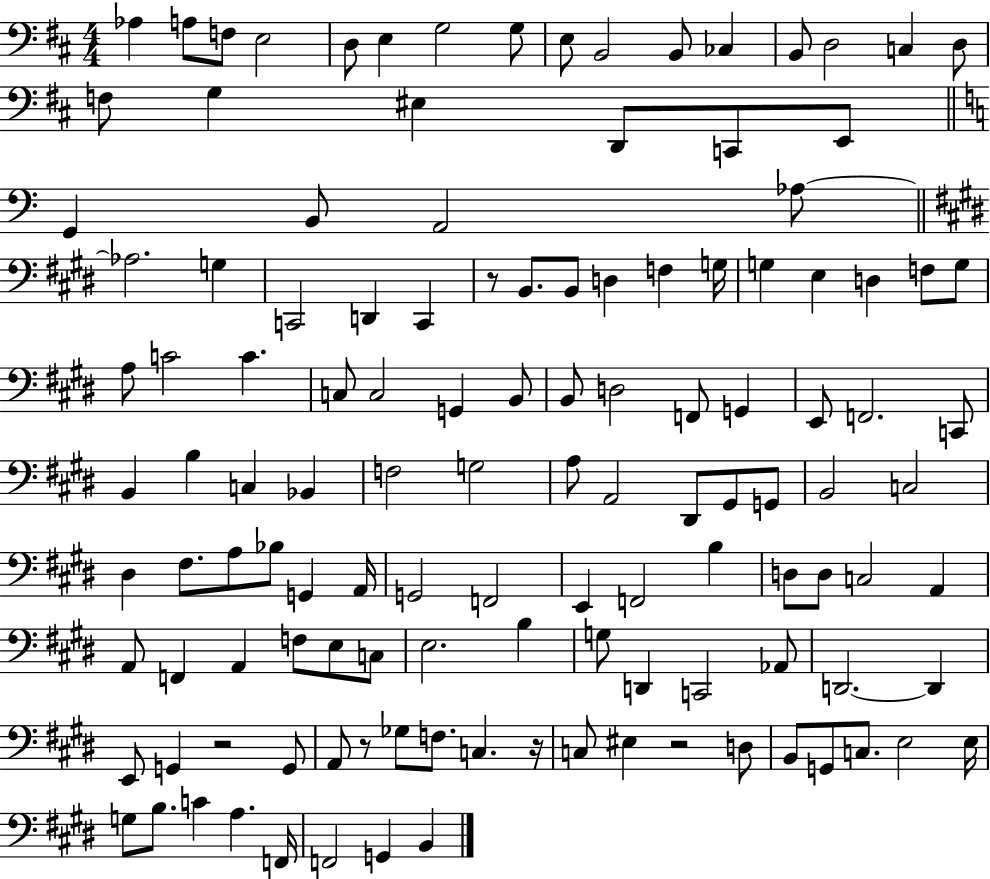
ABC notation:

X:1
T:
M:4/4
L:1/8
K:D clef=bass
_A,2 =A, =F, E,4 | D, E,2 G,4 G, | E, B,,4 B,, _C,2 | B,, D,4 =C,2 D, |
=F, G,2 ^E,2 D,, =C,, =E,, ||
K:C clef=bass
G,,2 B,, A,,4 _A,- ||
K:E clef=bass
_A,6 =G,2 | =C,,4 =D,,2 =C,,2 | z B,,3/2 B,, =D,2 =F,2 =G,/2 | =G,2 E,2 =D,2 =F, =G, |
A, =C4 =C3 | =C, =C,4 =G,,2 B,, | B,, =D,4 =F,, =G,,2 | E,, =F,,6 =C,, |
B,,2 B,2 =C,2 _B,,2 | =F,4 =G,4 | A, A,,4 D,, G,, =G,, | B,,4 =C,4 |
D,2 F,3/2 A, _B, =G,,2 A,,/2 | =G,,4 =F,,4 | E,,2 =F,,4 B,2 | =D, =D, =C,4 A,,2 |
A,, =F,,2 A,,2 =F, E, =C, | E,6 B,2 | =G, =D,,2 =C,,4 _A,, | =D,,6- =D,,2 |
E,, =G,,2 z4 =G,, | A,, z _G, =F,3/2 =C,3 z/2 | =C, ^E,2 z4 =D, | B,, =G,, =C,3/2 E,4 E,/2 |
=G, B,3/2 =C2 A,3 =F,,/2 | =F,,4 =G,,2 B,,2 |]